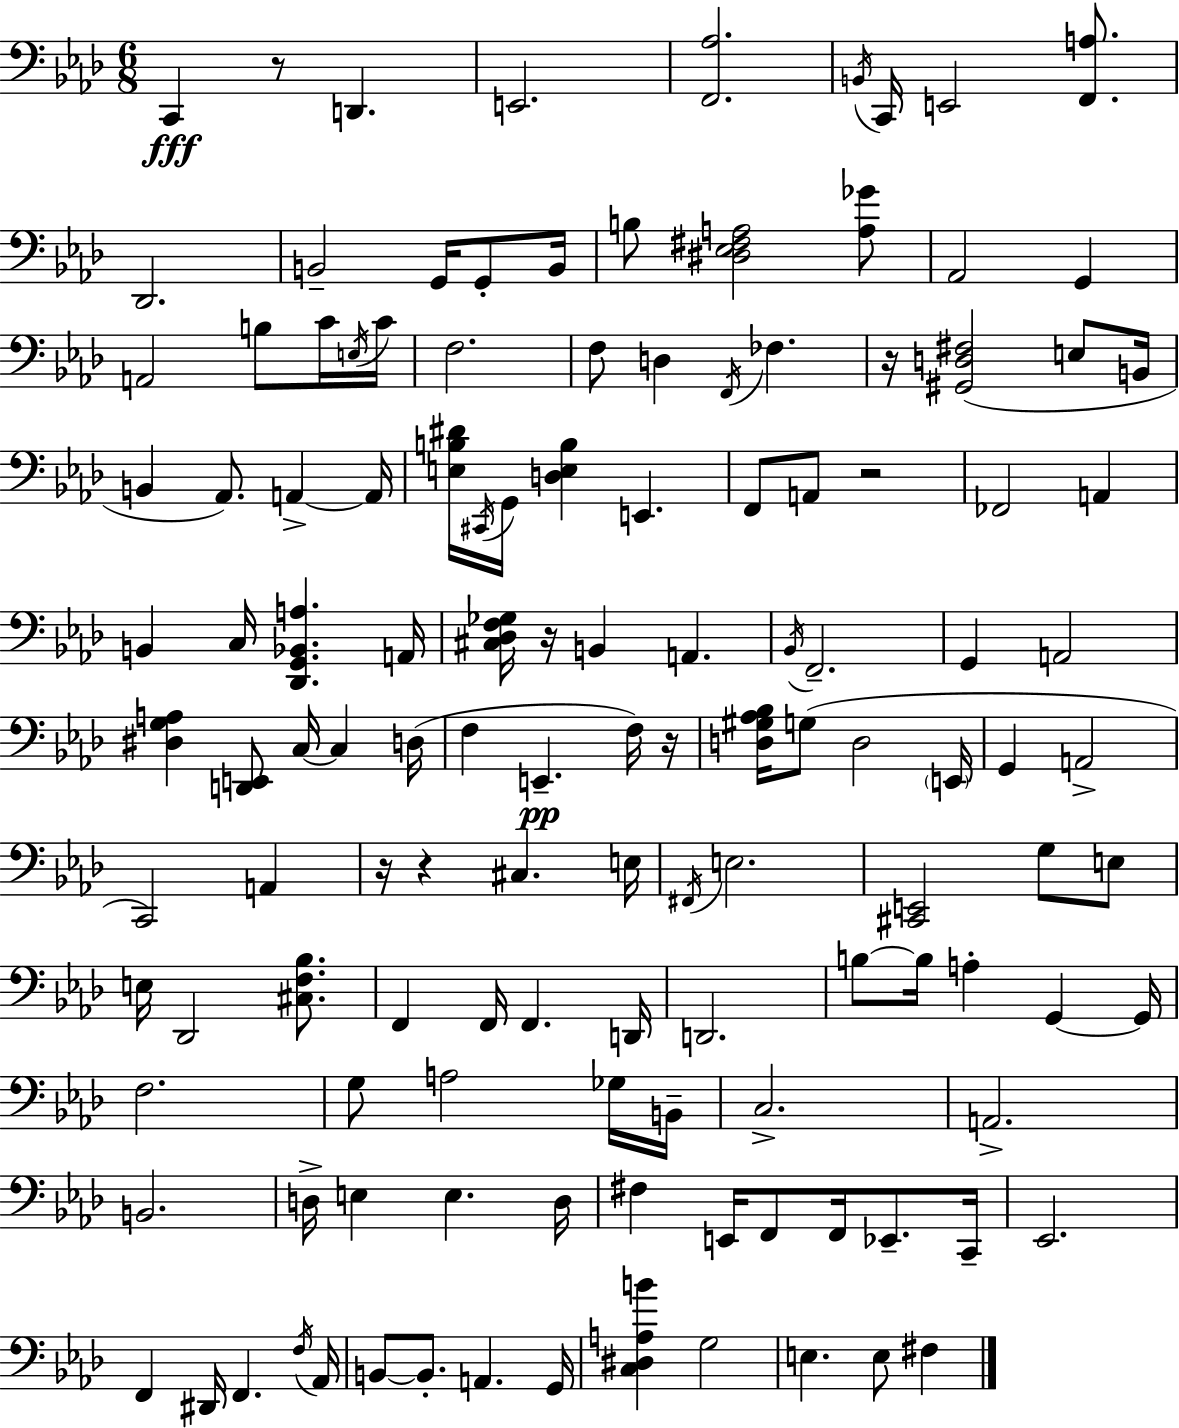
C2/q R/e D2/q. E2/h. [F2,Ab3]/h. {B2/s} C2/s E2/h [F2,A3]/e. Db2/h. B2/h G2/s G2/e B2/s B3/e [D#3,Eb3,F#3,A3]/h [A3,Gb4]/e Ab2/h G2/q A2/h B3/e C4/s {E3/s} C4/s F3/h. F3/e D3/q {F2/s} Fb3/q. R/s [G#2,D3,F#3]/h E3/e B2/s B2/q Ab2/e. A2/q A2/s [E3,B3,D#4]/s {C#2/s} G2/s [D3,E3,B3]/q E2/q. F2/e A2/e R/h Fb2/h A2/q B2/q C3/s [Db2,G2,Bb2,A3]/q. A2/s [C#3,Db3,F3,Gb3]/s R/s B2/q A2/q. {Bb2/s} F2/h. G2/q A2/h [D#3,G3,A3]/q [D2,E2]/e C3/s C3/q D3/s F3/q E2/q. F3/s R/s [D3,G#3,Ab3,Bb3]/s G3/e D3/h E2/s G2/q A2/h C2/h A2/q R/s R/q C#3/q. E3/s {F#2/s} E3/h. [C#2,E2]/h G3/e E3/e E3/s Db2/h [C#3,F3,Bb3]/e. F2/q F2/s F2/q. D2/s D2/h. B3/e B3/s A3/q G2/q G2/s F3/h. G3/e A3/h Gb3/s B2/s C3/h. A2/h. B2/h. D3/s E3/q E3/q. D3/s F#3/q E2/s F2/e F2/s Eb2/e. C2/s Eb2/h. F2/q D#2/s F2/q. {F3/s} Ab2/s B2/e B2/e. A2/q. G2/s [C3,D#3,A3,B4]/q G3/h E3/q. E3/e F#3/q